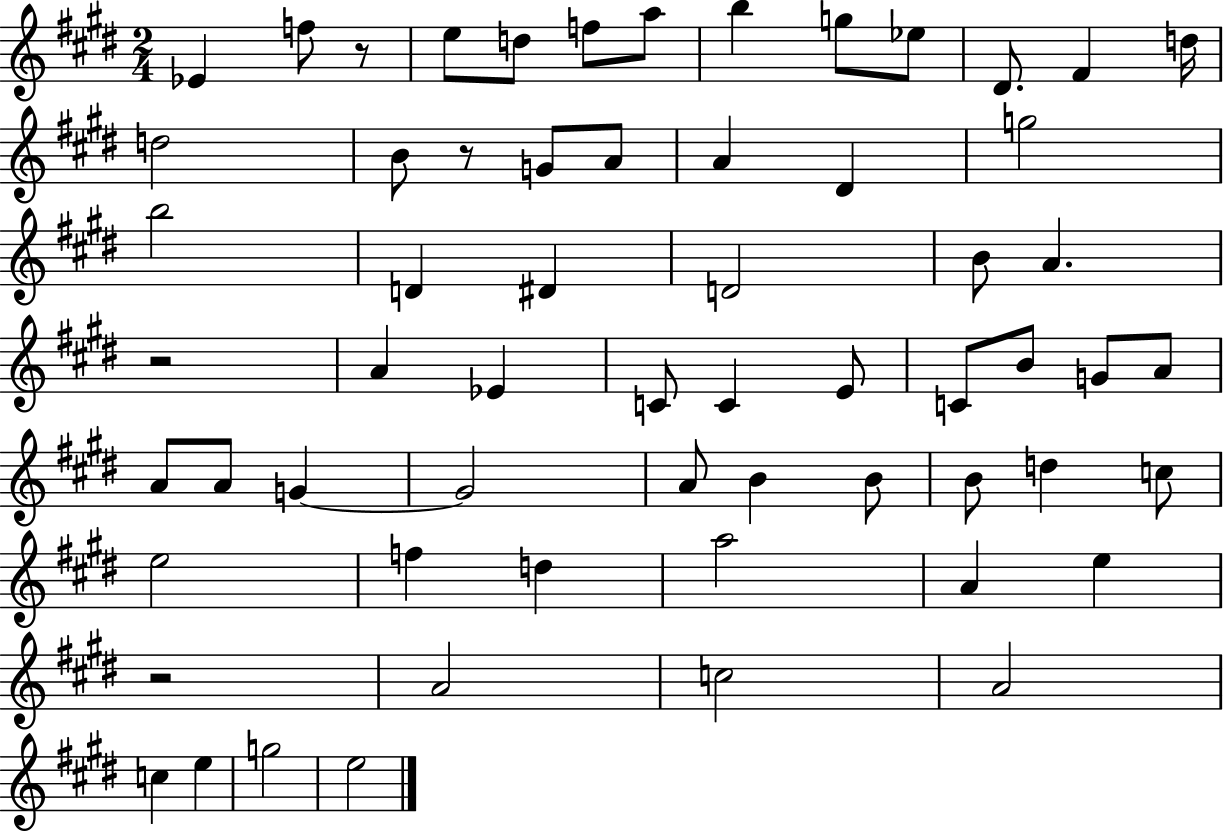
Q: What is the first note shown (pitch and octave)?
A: Eb4